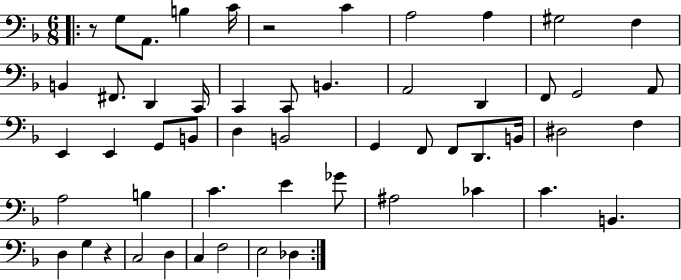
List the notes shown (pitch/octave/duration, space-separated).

R/e G3/e A2/e. B3/q C4/s R/h C4/q A3/h A3/q G#3/h F3/q B2/q F#2/e. D2/q C2/s C2/q C2/e B2/q. A2/h D2/q F2/e G2/h A2/e E2/q E2/q G2/e B2/e D3/q B2/h G2/q F2/e F2/e D2/e. B2/s D#3/h F3/q A3/h B3/q C4/q. E4/q Gb4/e A#3/h Cb4/q C4/q. B2/q. D3/q G3/q R/q C3/h D3/q C3/q F3/h E3/h Db3/q